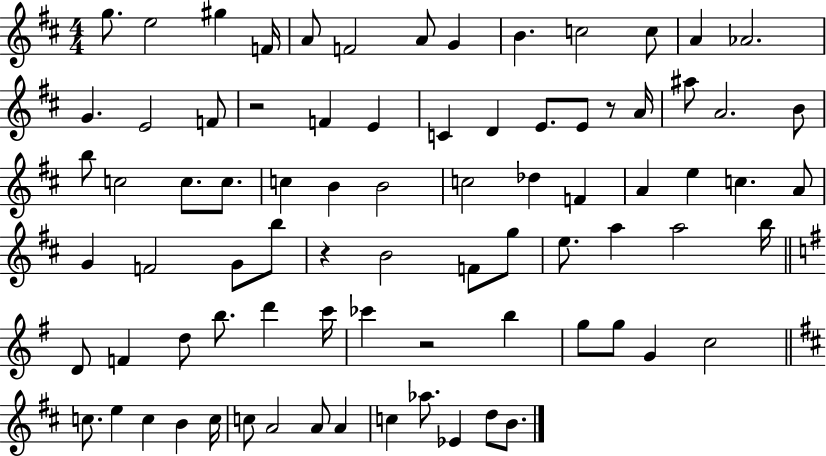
G5/e. E5/h G#5/q F4/s A4/e F4/h A4/e G4/q B4/q. C5/h C5/e A4/q Ab4/h. G4/q. E4/h F4/e R/h F4/q E4/q C4/q D4/q E4/e. E4/e R/e A4/s A#5/e A4/h. B4/e B5/e C5/h C5/e. C5/e. C5/q B4/q B4/h C5/h Db5/q F4/q A4/q E5/q C5/q. A4/e G4/q F4/h G4/e B5/e R/q B4/h F4/e G5/e E5/e. A5/q A5/h B5/s D4/e F4/q D5/e B5/e. D6/q C6/s Cb6/q R/h B5/q G5/e G5/e G4/q C5/h C5/e. E5/q C5/q B4/q C5/s C5/e A4/h A4/e A4/q C5/q Ab5/e. Eb4/q D5/e B4/e.